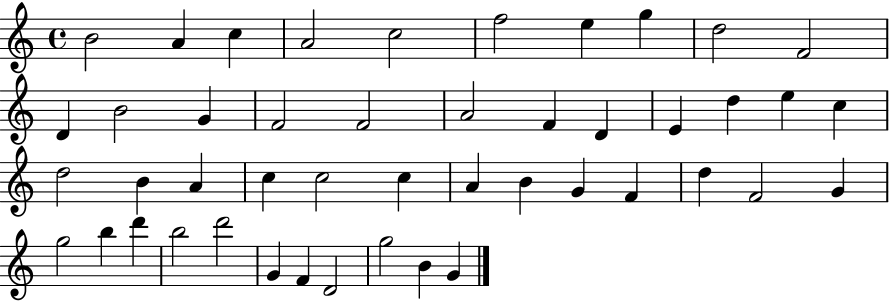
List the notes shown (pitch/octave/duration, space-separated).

B4/h A4/q C5/q A4/h C5/h F5/h E5/q G5/q D5/h F4/h D4/q B4/h G4/q F4/h F4/h A4/h F4/q D4/q E4/q D5/q E5/q C5/q D5/h B4/q A4/q C5/q C5/h C5/q A4/q B4/q G4/q F4/q D5/q F4/h G4/q G5/h B5/q D6/q B5/h D6/h G4/q F4/q D4/h G5/h B4/q G4/q